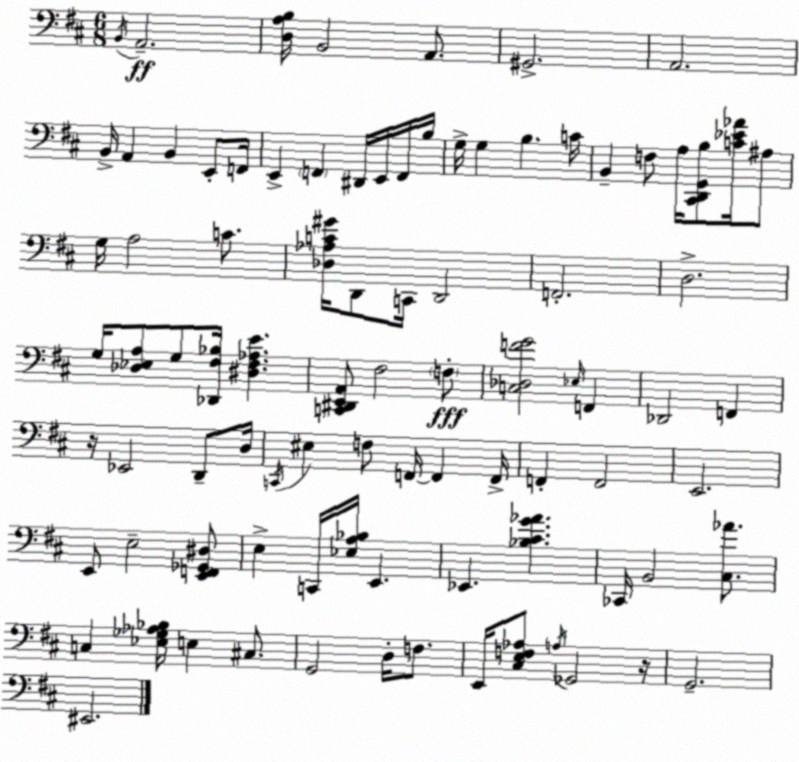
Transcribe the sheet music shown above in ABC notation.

X:1
T:
M:6/8
L:1/8
K:D clef=bass
{/B,,/2} !ff!!tenuto!A,,6 | [D,A,B,]/2 B,,4 A,,3/2 | !accent!^G,,6 | A,,6 |
!accent!B,,/2 A,,2 B,,2 .E,, =F,,/2 | !accent!E,,2 =F,,2 ^D,,/2 E,,/2 =F,,/2 B,/2 | !accent!G,/2 G,2 B,3 =C/2 | !tenuto!B,,2 =F, A,/2 [C,,D,,G,,B,] [=C_E_A]/2 ^A, |
G,/2 A,4 =C3/2 | [_D,_A,=C^G]/2 =D,, =C,,/2 =D,,4 | .=F,,6 | !accent!D,6 |
G,/2 [_D,_E,A,] G, [_D,,F,_B,]/2 [^D,F,_A,=E]3 | [=C,,^D,,E,,A,,] F,4 !fff!.=F, | [=C,_D,=FG]4 {_E,/2} =F,,2 | _D,,4 =F,,2 |
z/2 _E,,4 !tenuto!D,, D,/2 | {/=C,,/2} ^E,2 =F, =F,,/2- =F,,2 !accent!=F,,/2 | .=F,,2 =F,,4 | E,,6 |
E,, !tenuto!E,4 [E,,=F,,_G,,^D,] | !accent!E,2 =C,,/2 [_E,A,_B,]/2 =E,,3 | _E,,3 [_B,CG_A]3 | _C,,/2 B,,4 [^C,_A]3/2 |
=C,2 [_E,_G,_A,_B,]/2 =E,2 ^C,3/2 | G,,4 .D,/2 =F,3/2 | E,,/2 [C,E,=F,_A,] {/=A,/2} _G,,4 z/2 | !tenuto!G,,6 |
^E,,6 |]